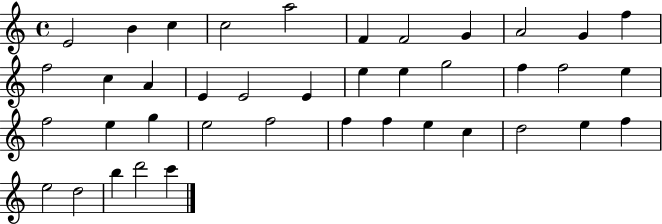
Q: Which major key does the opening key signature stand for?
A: C major